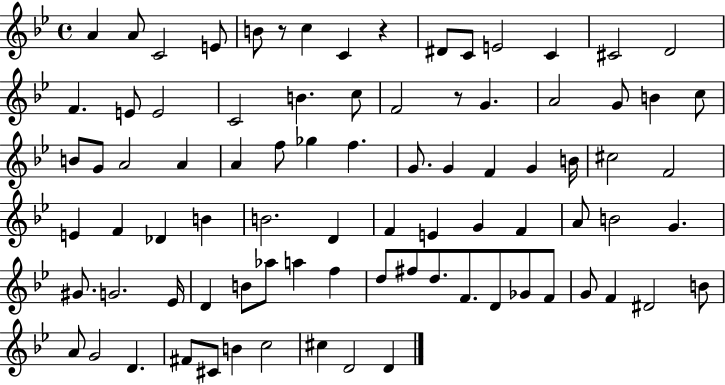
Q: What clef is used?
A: treble